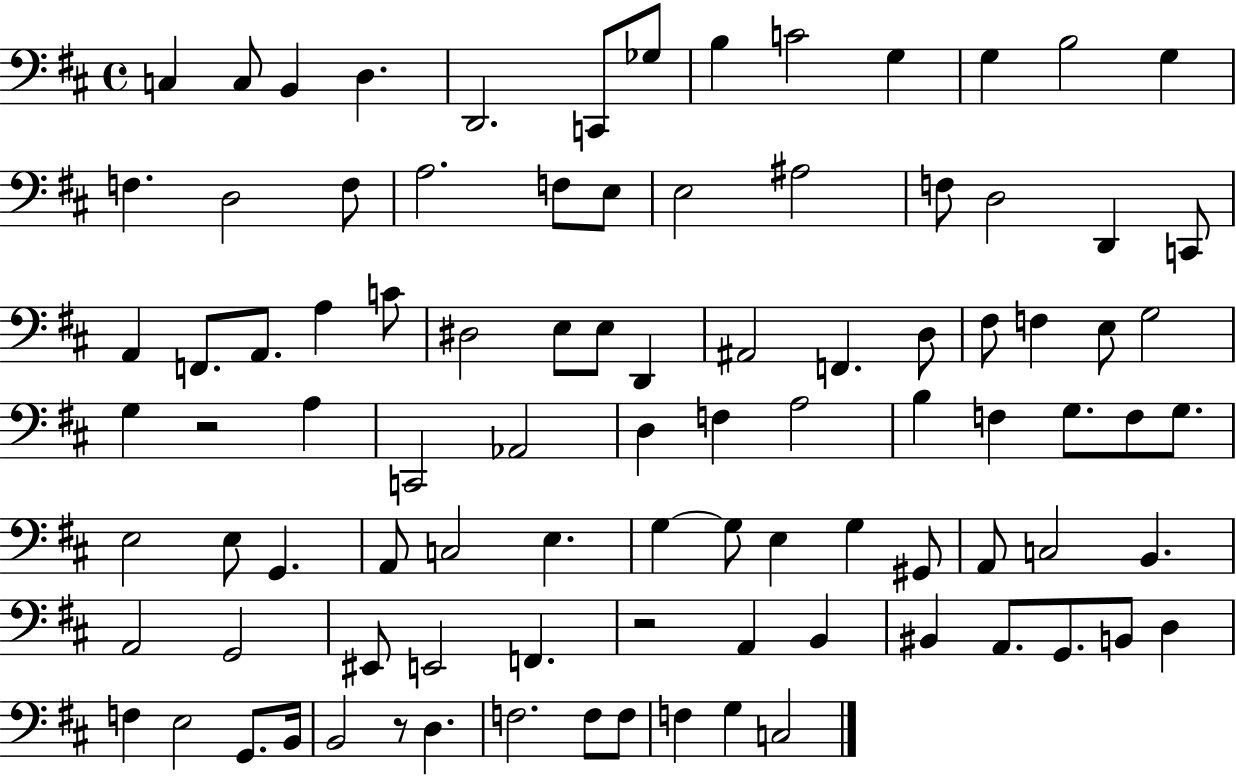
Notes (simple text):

C3/q C3/e B2/q D3/q. D2/h. C2/e Gb3/e B3/q C4/h G3/q G3/q B3/h G3/q F3/q. D3/h F3/e A3/h. F3/e E3/e E3/h A#3/h F3/e D3/h D2/q C2/e A2/q F2/e. A2/e. A3/q C4/e D#3/h E3/e E3/e D2/q A#2/h F2/q. D3/e F#3/e F3/q E3/e G3/h G3/q R/h A3/q C2/h Ab2/h D3/q F3/q A3/h B3/q F3/q G3/e. F3/e G3/e. E3/h E3/e G2/q. A2/e C3/h E3/q. G3/q G3/e E3/q G3/q G#2/e A2/e C3/h B2/q. A2/h G2/h E#2/e E2/h F2/q. R/h A2/q B2/q B#2/q A2/e. G2/e. B2/e D3/q F3/q E3/h G2/e. B2/s B2/h R/e D3/q. F3/h. F3/e F3/e F3/q G3/q C3/h